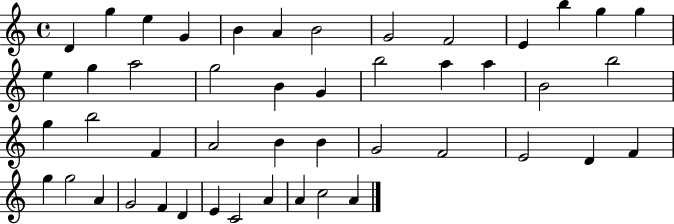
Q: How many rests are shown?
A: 0